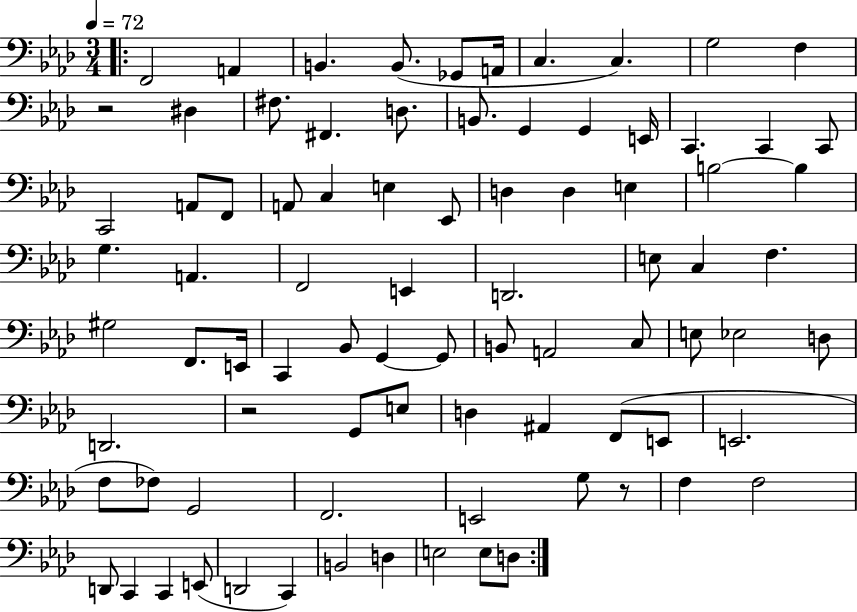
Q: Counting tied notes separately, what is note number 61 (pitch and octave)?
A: E2